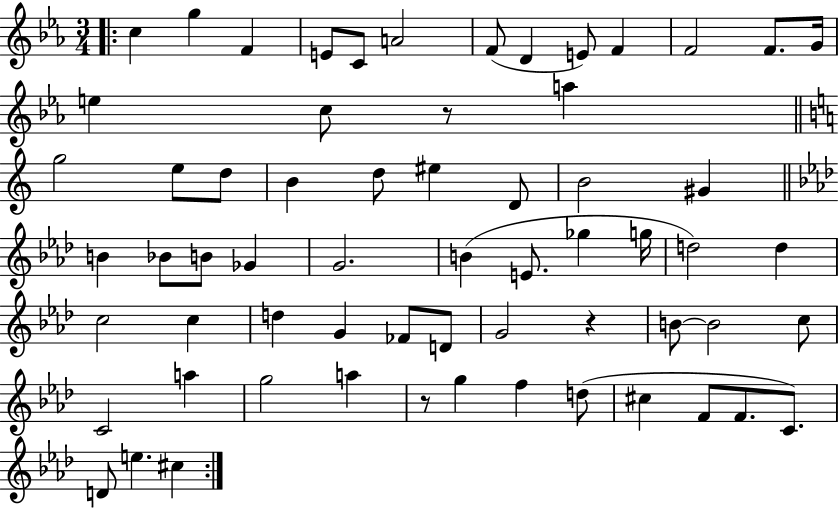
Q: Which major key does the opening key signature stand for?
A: Eb major